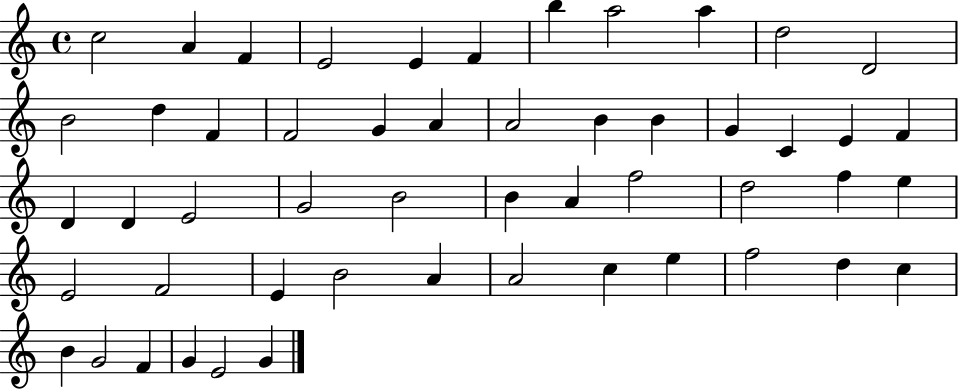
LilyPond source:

{
  \clef treble
  \time 4/4
  \defaultTimeSignature
  \key c \major
  c''2 a'4 f'4 | e'2 e'4 f'4 | b''4 a''2 a''4 | d''2 d'2 | \break b'2 d''4 f'4 | f'2 g'4 a'4 | a'2 b'4 b'4 | g'4 c'4 e'4 f'4 | \break d'4 d'4 e'2 | g'2 b'2 | b'4 a'4 f''2 | d''2 f''4 e''4 | \break e'2 f'2 | e'4 b'2 a'4 | a'2 c''4 e''4 | f''2 d''4 c''4 | \break b'4 g'2 f'4 | g'4 e'2 g'4 | \bar "|."
}